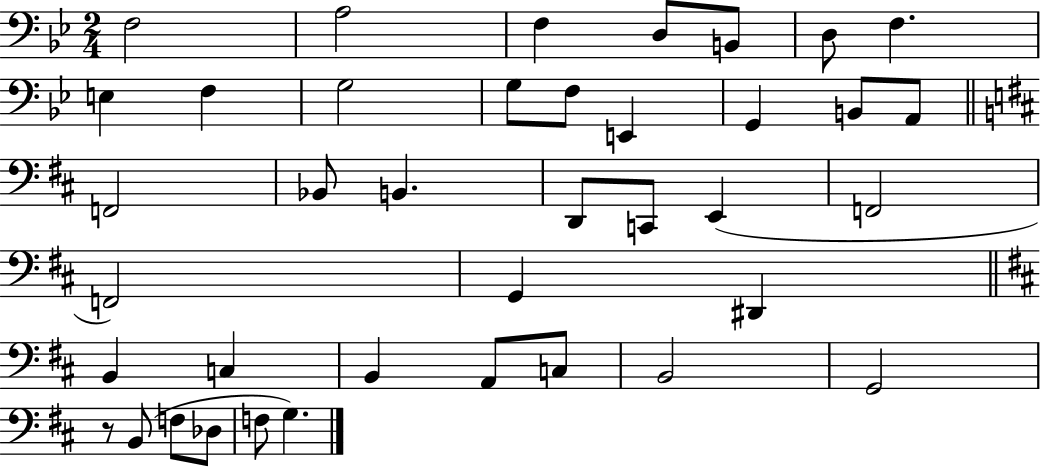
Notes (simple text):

F3/h A3/h F3/q D3/e B2/e D3/e F3/q. E3/q F3/q G3/h G3/e F3/e E2/q G2/q B2/e A2/e F2/h Bb2/e B2/q. D2/e C2/e E2/q F2/h F2/h G2/q D#2/q B2/q C3/q B2/q A2/e C3/e B2/h G2/h R/e B2/e F3/e Db3/e F3/e G3/q.